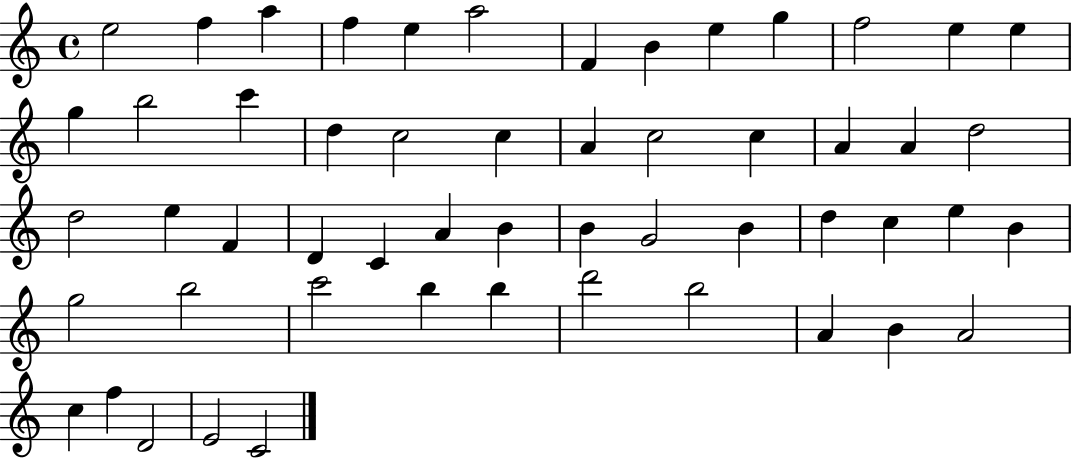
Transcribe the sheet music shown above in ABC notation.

X:1
T:
M:C
L:1/8
K:C
e4 f2 a2 | f2 e2 a4 | F2 B2 e2 g2 | f4 e2 e2 |
g2 b4 c'2 | d2 c4 c2 | A2 c4 c2 | A2 A2 d4 |
d4 e2 F2 | D2 C2 A2 B2 | B2 G4 B2 | d2 c2 e2 B2 |
g4 b4 | c'4 b2 b2 | d'4 b4 | A2 B2 A4 |
c2 f2 D4 | E4 C4 |]